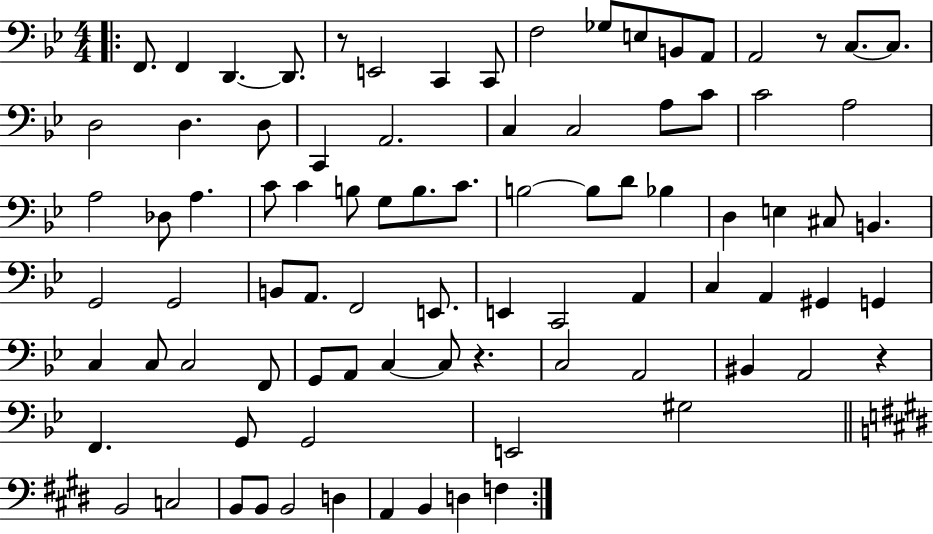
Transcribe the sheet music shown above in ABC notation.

X:1
T:
M:4/4
L:1/8
K:Bb clef=bass
|: F,,3/2 F,,2 D,,3- D,,3/2 | z =E,,4 C,,2 C,, | F,4 _G, =E, =B,, A,, | A,,4 z C,3/2- C,3/2 |
D,4 D,3 D, | C,,2 A,,6 | C,2 C,4 A, C | C4 A,4 |
A,4 _D, A,3 | C C2 =B, G, =B,3/2 C3/2 | =B,4- =B, D _B,2 | D,2 =E,2 ^C, =B,,3 |
G,,4 G,,4 | =B,, A,,3/2 F,,4 =E,,3/2 | =E,,2 C,,4 A,,2 | C,2 A,,2 ^G,,2 =G,,2 |
C,2 C, C,4 F,, | G,, A,, C,2- C, z3 | C,4 A,,4 | ^B,,2 A,,4 z2 |
F,,3 G,, G,,4 | =E,,4 ^G,4 ||
K:E clef=bass
B,,4 =C,4 | B,, B,, B,,4 =D,2 | A,,2 B,,2 =D,2 =F,2 :|